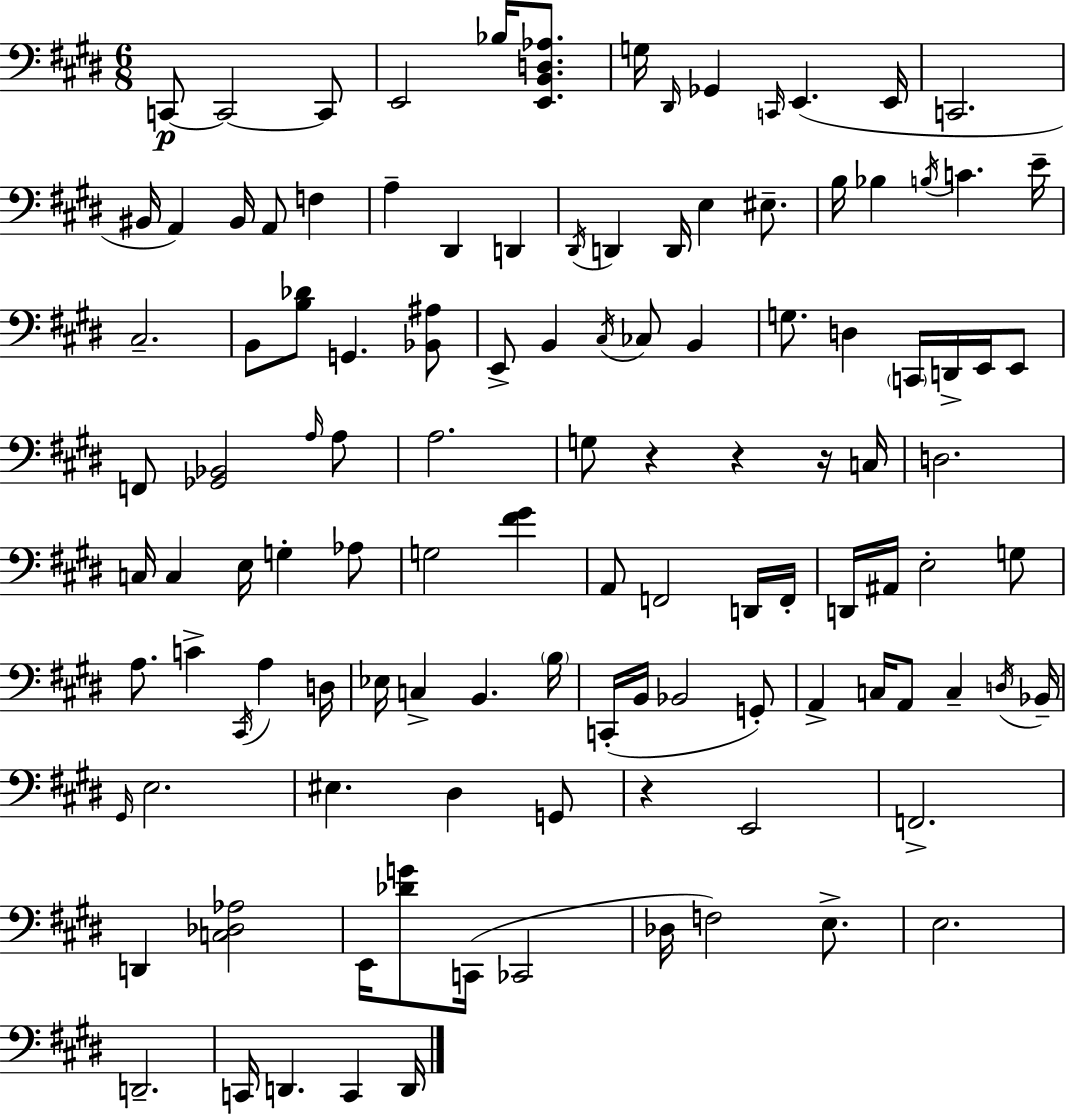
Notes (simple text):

C2/e C2/h C2/e E2/h Bb3/s [E2,B2,D3,Ab3]/e. G3/s {D#2/s} Gb2/q {C2/s} E2/q. E2/s C2/h. B#2/s A2/q B#2/s A2/e F3/q A3/q D#2/q D2/q {D#2/s} D2/q D2/s E3/q E#3/e. B3/s Bb3/q {B3/s} C4/q. E4/s C#3/h. B2/e [B3,Db4]/e G2/q. [Bb2,A#3]/e E2/e B2/q {C#3/s} Cb3/e B2/q G3/e. D3/q C2/s D2/s E2/s E2/e F2/e [Gb2,Bb2]/h {A3/s} A3/e A3/h. G3/e R/q R/q R/s C3/s D3/h. C3/s C3/q E3/s G3/q Ab3/e G3/h [F#4,G#4]/q A2/e F2/h D2/s F2/s D2/s A#2/s E3/h G3/e A3/e. C4/q {C#2/s} A3/q D3/s Eb3/s C3/q B2/q. B3/s C2/s B2/s Bb2/h G2/e A2/q C3/s A2/e C3/q {D3/s} Bb2/s {G#2/s} E3/h. E#3/q. D#3/q G2/e R/q E2/h F2/h. D2/q [C3,Db3,Ab3]/h E2/s [Db4,G4]/e C2/s Cb2/h Db3/s F3/h E3/e. E3/h. D2/h. C2/s D2/q. C2/q D2/s